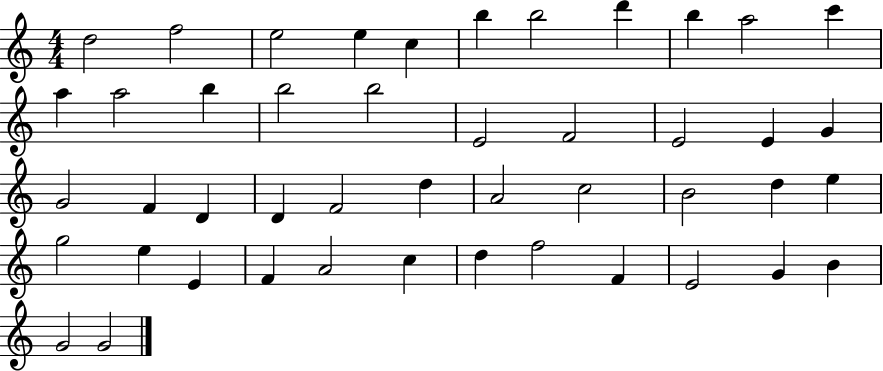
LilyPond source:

{
  \clef treble
  \numericTimeSignature
  \time 4/4
  \key c \major
  d''2 f''2 | e''2 e''4 c''4 | b''4 b''2 d'''4 | b''4 a''2 c'''4 | \break a''4 a''2 b''4 | b''2 b''2 | e'2 f'2 | e'2 e'4 g'4 | \break g'2 f'4 d'4 | d'4 f'2 d''4 | a'2 c''2 | b'2 d''4 e''4 | \break g''2 e''4 e'4 | f'4 a'2 c''4 | d''4 f''2 f'4 | e'2 g'4 b'4 | \break g'2 g'2 | \bar "|."
}